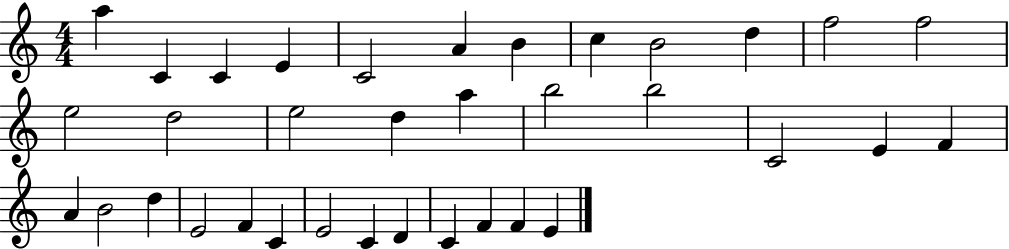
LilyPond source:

{
  \clef treble
  \numericTimeSignature
  \time 4/4
  \key c \major
  a''4 c'4 c'4 e'4 | c'2 a'4 b'4 | c''4 b'2 d''4 | f''2 f''2 | \break e''2 d''2 | e''2 d''4 a''4 | b''2 b''2 | c'2 e'4 f'4 | \break a'4 b'2 d''4 | e'2 f'4 c'4 | e'2 c'4 d'4 | c'4 f'4 f'4 e'4 | \break \bar "|."
}